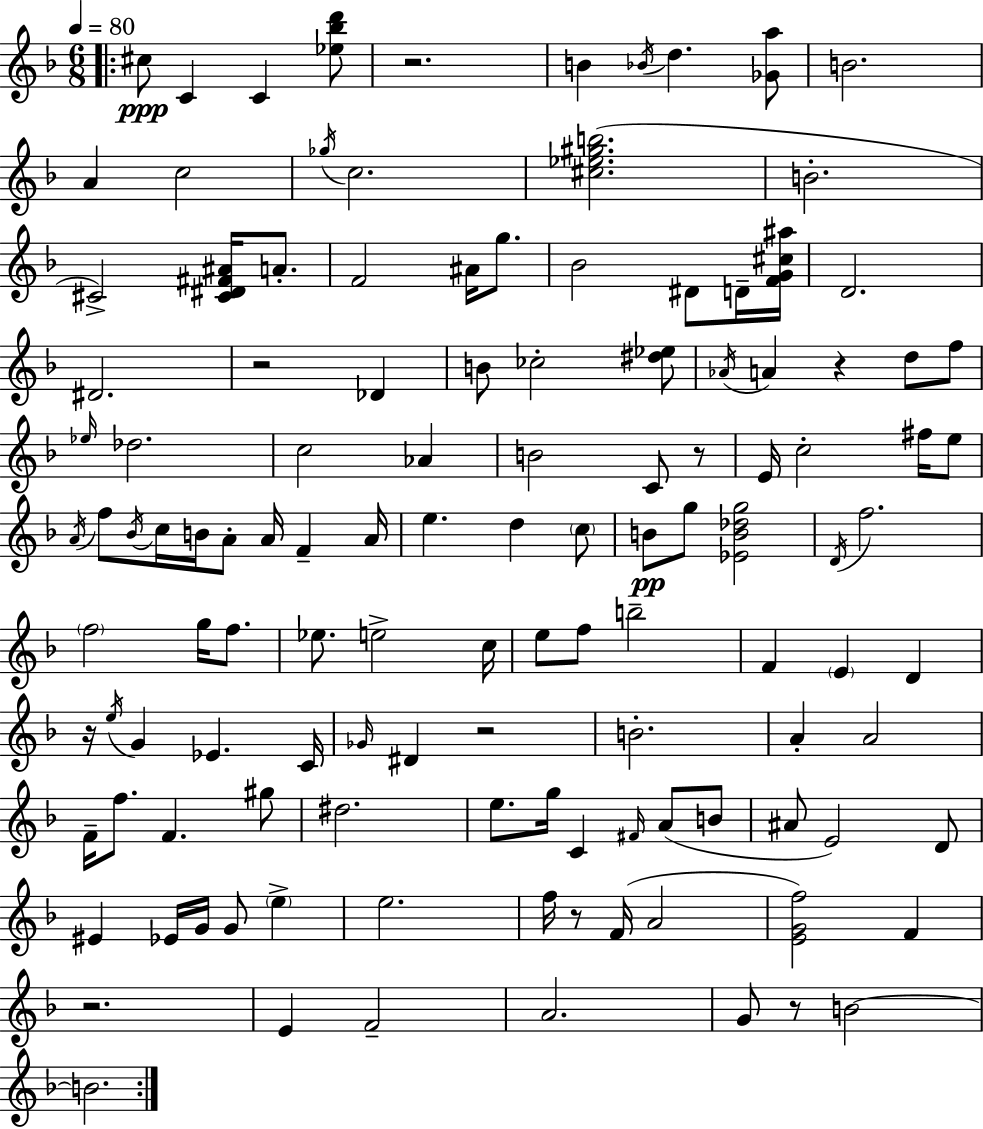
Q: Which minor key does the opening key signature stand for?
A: D minor